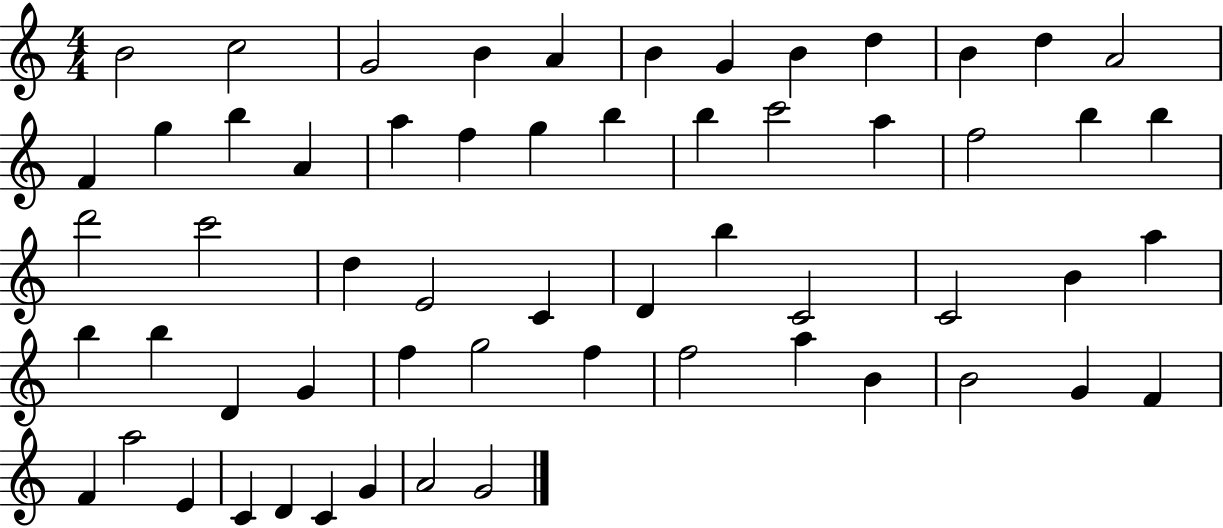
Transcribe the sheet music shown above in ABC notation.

X:1
T:
M:4/4
L:1/8
K:C
B4 c4 | G4 B2 A2 | B2 G2 B2 d2 | B2 d2 A4 |
F2 g2 b2 A2 | a2 f2 g2 b2 | b2 c'4 a2 | f4 b2 b2 |
d'4 c'4 | d2 E4 C2 | D2 b2 C4 | C4 B2 a2 |
b2 b2 D2 G2 | f2 g4 f2 | f4 a2 B2 | B4 G2 F2 |
F2 a4 E2 | C2 D2 C2 G2 | A4 G4 |]